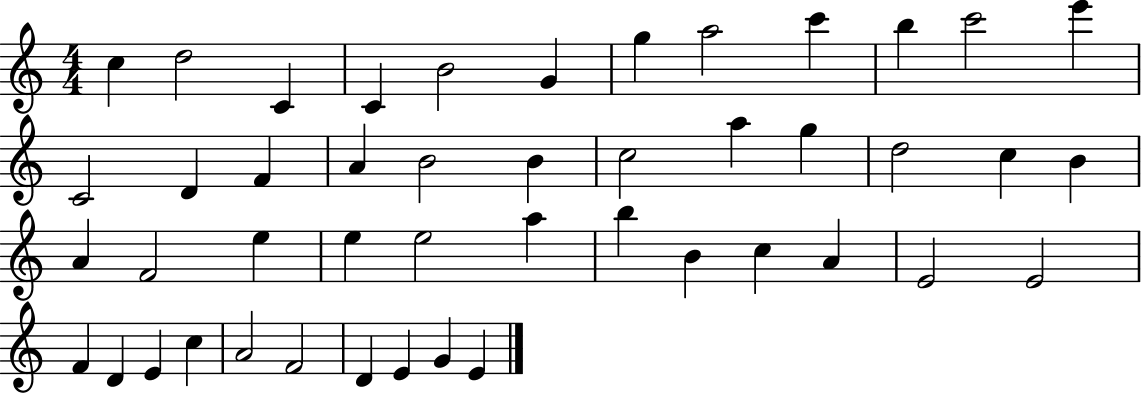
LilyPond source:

{
  \clef treble
  \numericTimeSignature
  \time 4/4
  \key c \major
  c''4 d''2 c'4 | c'4 b'2 g'4 | g''4 a''2 c'''4 | b''4 c'''2 e'''4 | \break c'2 d'4 f'4 | a'4 b'2 b'4 | c''2 a''4 g''4 | d''2 c''4 b'4 | \break a'4 f'2 e''4 | e''4 e''2 a''4 | b''4 b'4 c''4 a'4 | e'2 e'2 | \break f'4 d'4 e'4 c''4 | a'2 f'2 | d'4 e'4 g'4 e'4 | \bar "|."
}